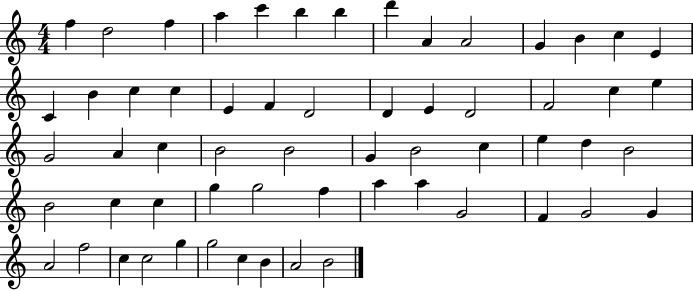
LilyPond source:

{
  \clef treble
  \numericTimeSignature
  \time 4/4
  \key c \major
  f''4 d''2 f''4 | a''4 c'''4 b''4 b''4 | d'''4 a'4 a'2 | g'4 b'4 c''4 e'4 | \break c'4 b'4 c''4 c''4 | e'4 f'4 d'2 | d'4 e'4 d'2 | f'2 c''4 e''4 | \break g'2 a'4 c''4 | b'2 b'2 | g'4 b'2 c''4 | e''4 d''4 b'2 | \break b'2 c''4 c''4 | g''4 g''2 f''4 | a''4 a''4 g'2 | f'4 g'2 g'4 | \break a'2 f''2 | c''4 c''2 g''4 | g''2 c''4 b'4 | a'2 b'2 | \break \bar "|."
}